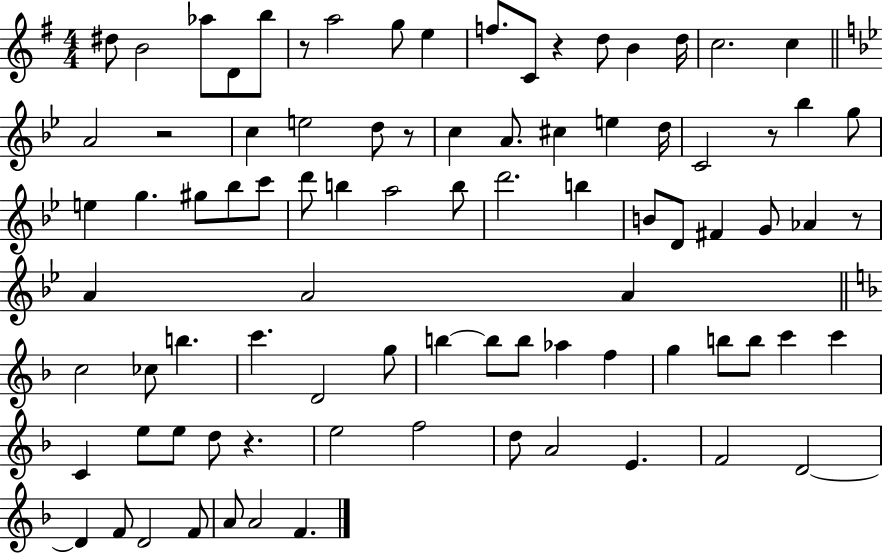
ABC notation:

X:1
T:
M:4/4
L:1/8
K:G
^d B4 _a =D b | z a4 g e2 | =f3/2 C z2 d B2 d/2 | c6 c2 ||
K:Gm
A4 z4 | c2 =e4 d z | c2 A3/2 ^c2 =e2 d/2 | C4 z b2 g |
=e2 g3 ^g b c' | d' =b2 a4 =b | d'6 =b2 | =B D ^F2 G _A2 z |
A2 A4 A2 ||
K:Dm
c4 _c =b3 | c'3 D4 g | =b2- =b =b _a2 f2 | g2 =b =b c'2 c'2 |
C2 e e d z3 | e4 f4 | d A4 E3 | F4 D4- |
D2 F D4 F | A A4 F3 |]